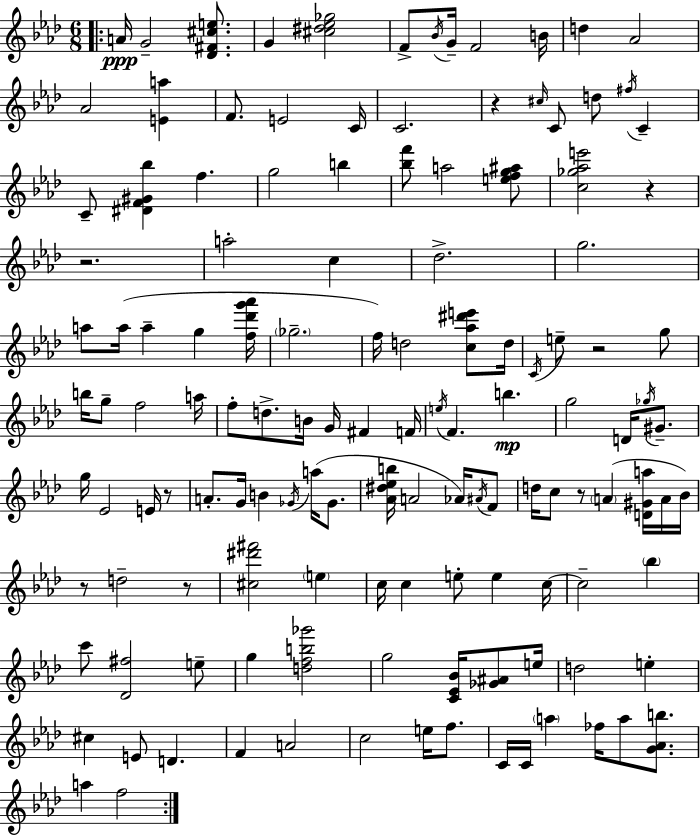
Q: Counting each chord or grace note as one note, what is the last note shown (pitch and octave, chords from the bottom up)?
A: F5